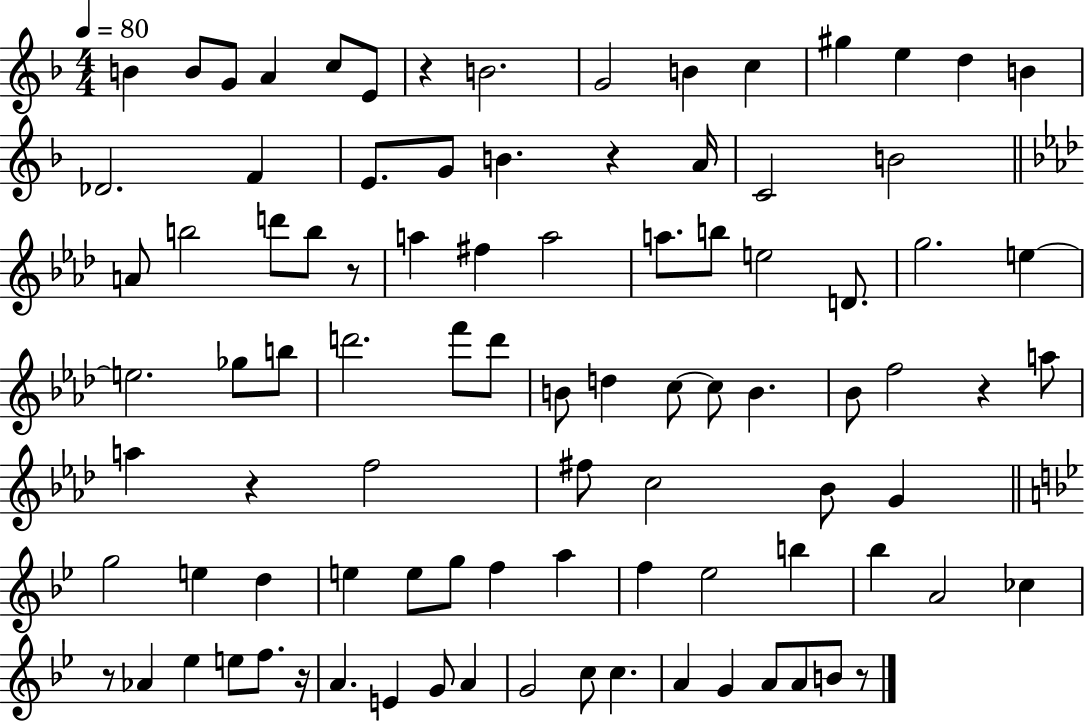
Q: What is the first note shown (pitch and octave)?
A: B4